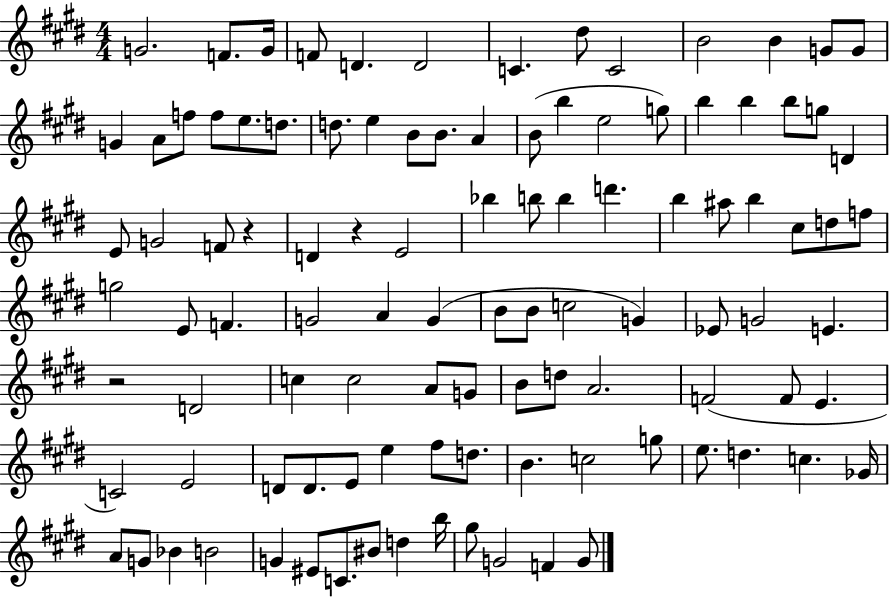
{
  \clef treble
  \numericTimeSignature
  \time 4/4
  \key e \major
  g'2. f'8. g'16 | f'8 d'4. d'2 | c'4. dis''8 c'2 | b'2 b'4 g'8 g'8 | \break g'4 a'8 f''8 f''8 e''8. d''8. | d''8. e''4 b'8 b'8. a'4 | b'8( b''4 e''2 g''8) | b''4 b''4 b''8 g''8 d'4 | \break e'8 g'2 f'8 r4 | d'4 r4 e'2 | bes''4 b''8 b''4 d'''4. | b''4 ais''8 b''4 cis''8 d''8 f''8 | \break g''2 e'8 f'4. | g'2 a'4 g'4( | b'8 b'8 c''2 g'4) | ees'8 g'2 e'4. | \break r2 d'2 | c''4 c''2 a'8 g'8 | b'8 d''8 a'2. | f'2( f'8 e'4. | \break c'2) e'2 | d'8 d'8. e'8 e''4 fis''8 d''8. | b'4. c''2 g''8 | e''8. d''4. c''4. ges'16 | \break a'8 g'8 bes'4 b'2 | g'4 eis'8 c'8. bis'8 d''4 b''16 | gis''8 g'2 f'4 g'8 | \bar "|."
}